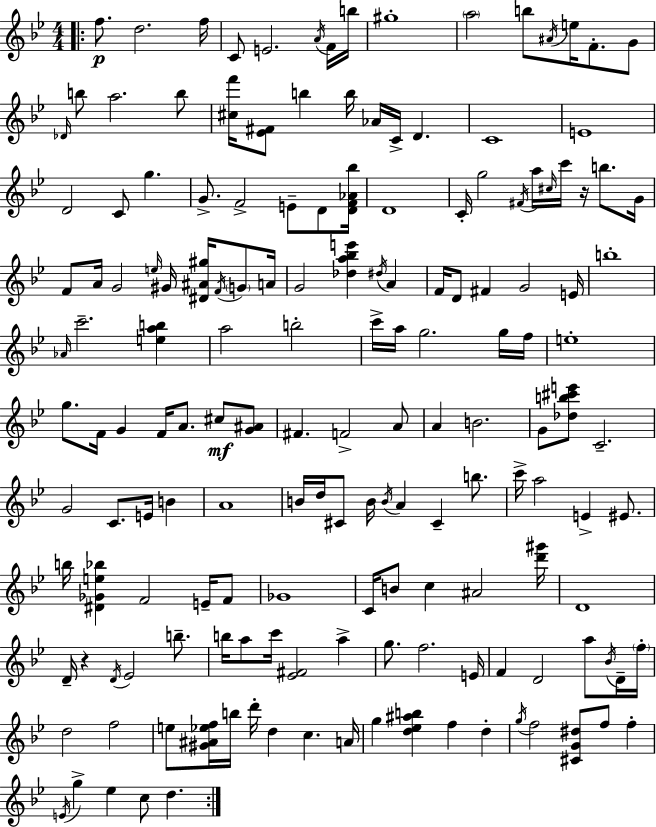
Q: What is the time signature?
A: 4/4